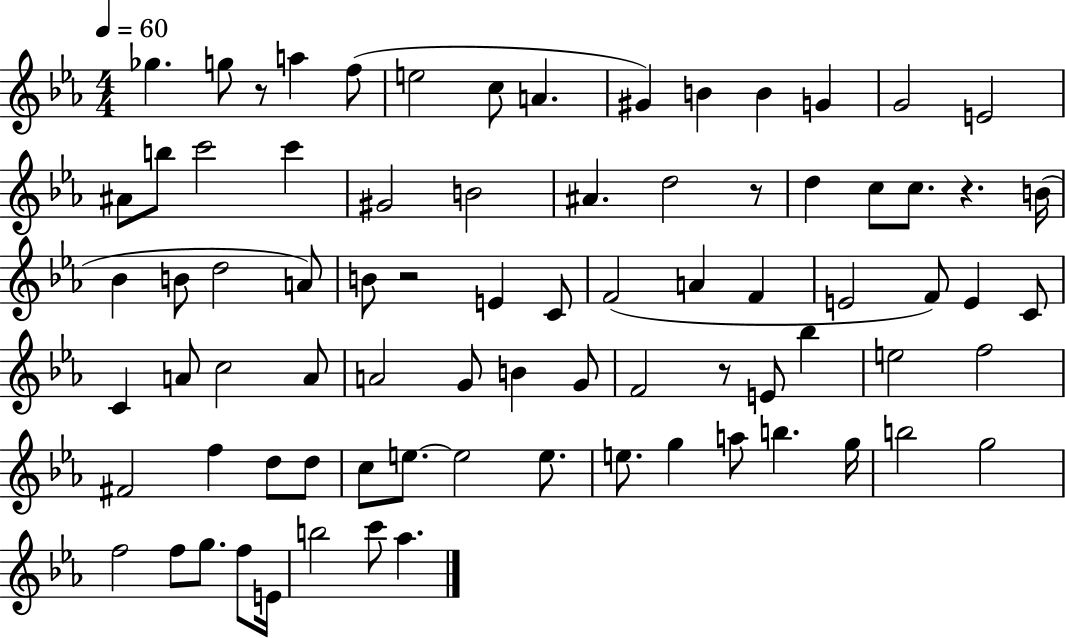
{
  \clef treble
  \numericTimeSignature
  \time 4/4
  \key ees \major
  \tempo 4 = 60
  ges''4. g''8 r8 a''4 f''8( | e''2 c''8 a'4. | gis'4) b'4 b'4 g'4 | g'2 e'2 | \break ais'8 b''8 c'''2 c'''4 | gis'2 b'2 | ais'4. d''2 r8 | d''4 c''8 c''8. r4. b'16( | \break bes'4 b'8 d''2 a'8) | b'8 r2 e'4 c'8 | f'2( a'4 f'4 | e'2 f'8) e'4 c'8 | \break c'4 a'8 c''2 a'8 | a'2 g'8 b'4 g'8 | f'2 r8 e'8 bes''4 | e''2 f''2 | \break fis'2 f''4 d''8 d''8 | c''8 e''8.~ e''2 e''8. | e''8. g''4 a''8 b''4. g''16 | b''2 g''2 | \break f''2 f''8 g''8. f''8 e'16 | b''2 c'''8 aes''4. | \bar "|."
}